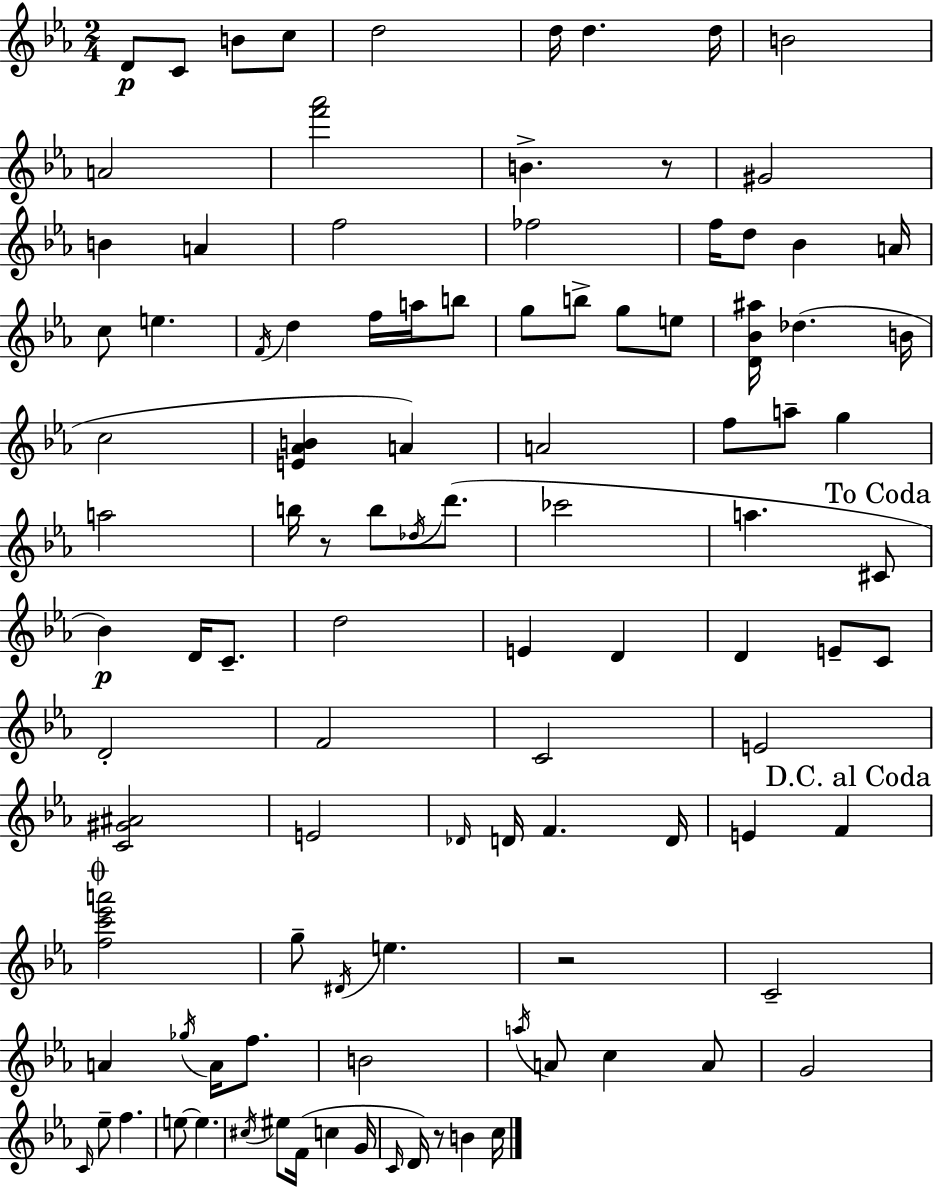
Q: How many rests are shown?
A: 4